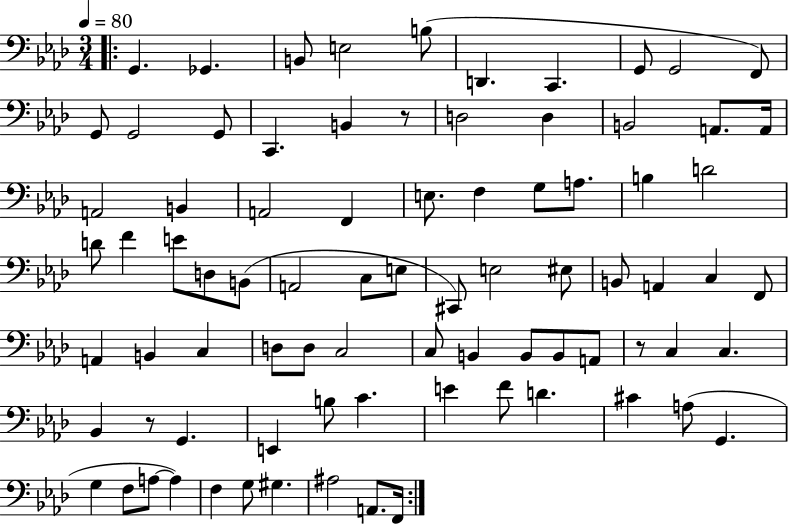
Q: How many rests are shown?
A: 3